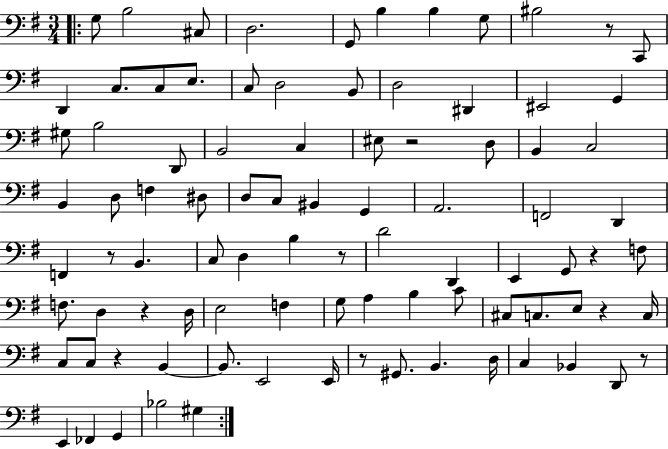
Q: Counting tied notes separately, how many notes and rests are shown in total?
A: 91